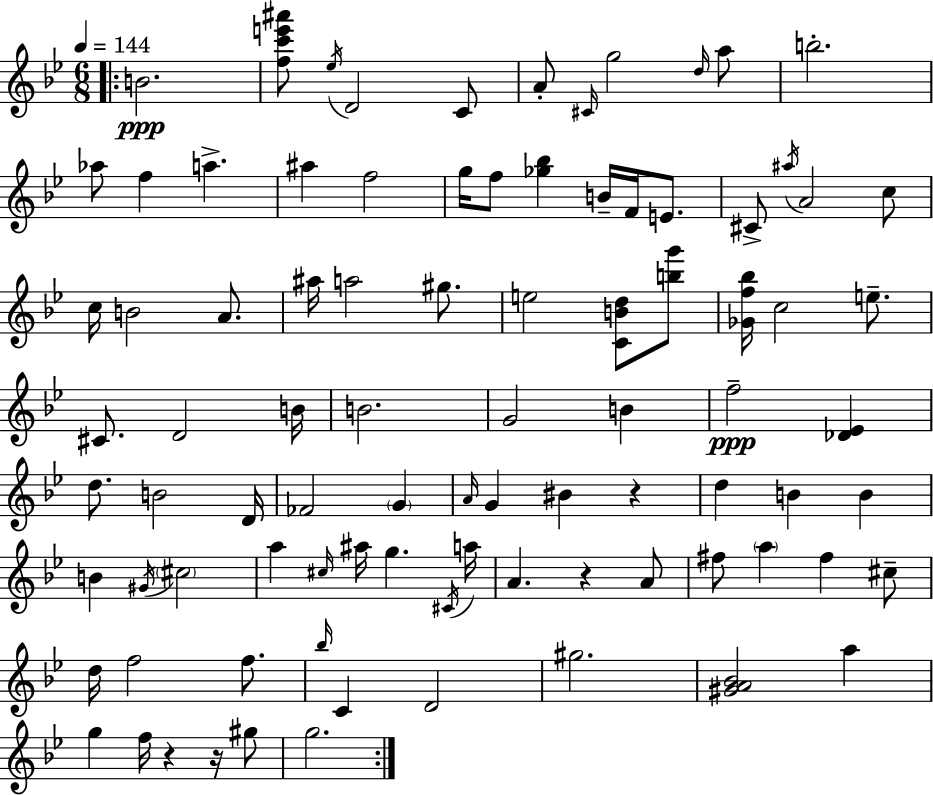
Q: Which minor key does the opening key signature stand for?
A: G minor